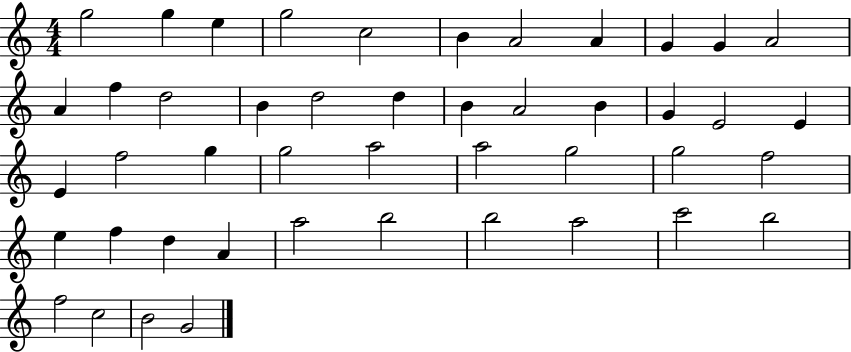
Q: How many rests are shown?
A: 0